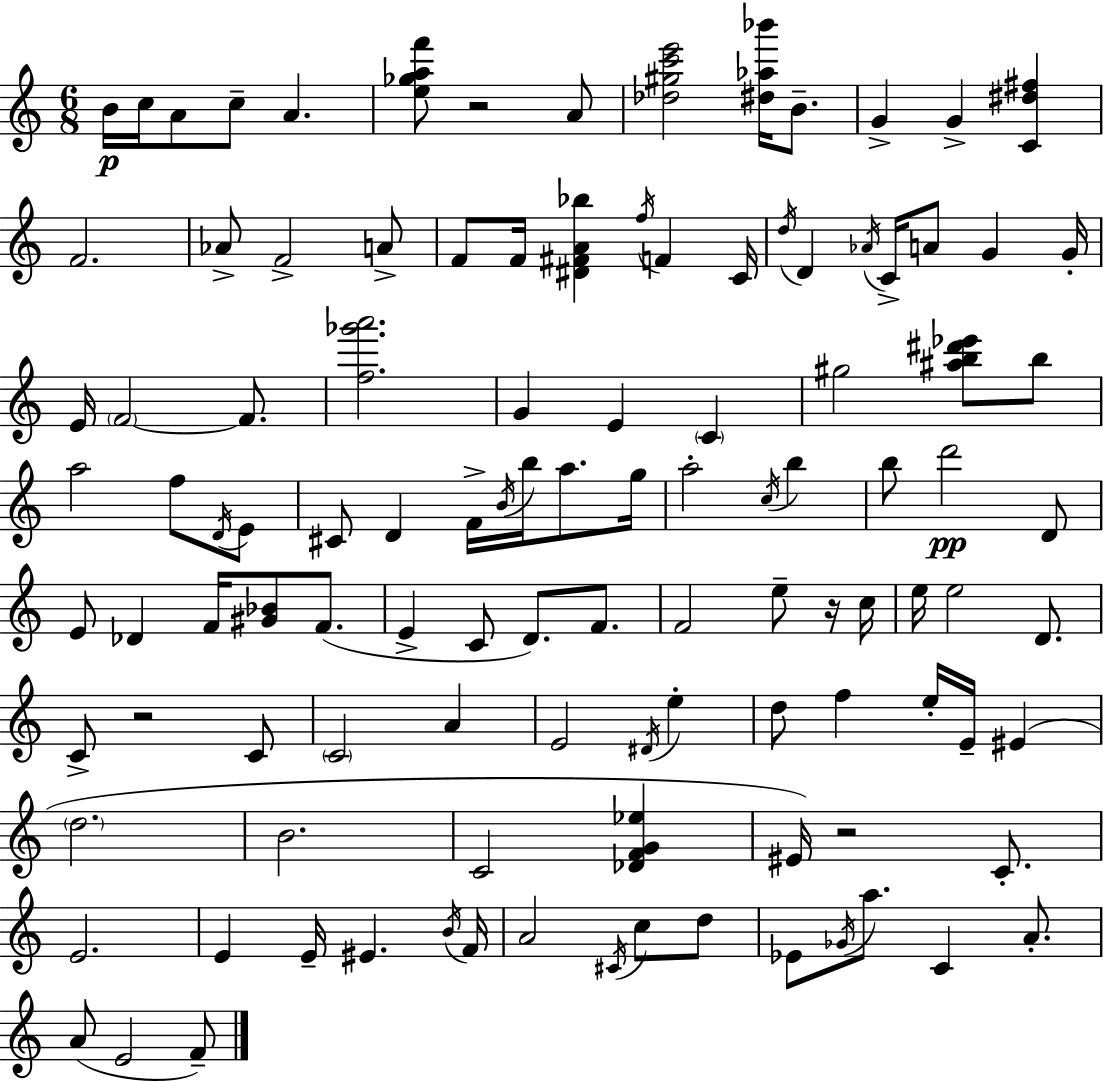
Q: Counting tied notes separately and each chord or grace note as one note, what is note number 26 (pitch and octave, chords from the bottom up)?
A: Ab4